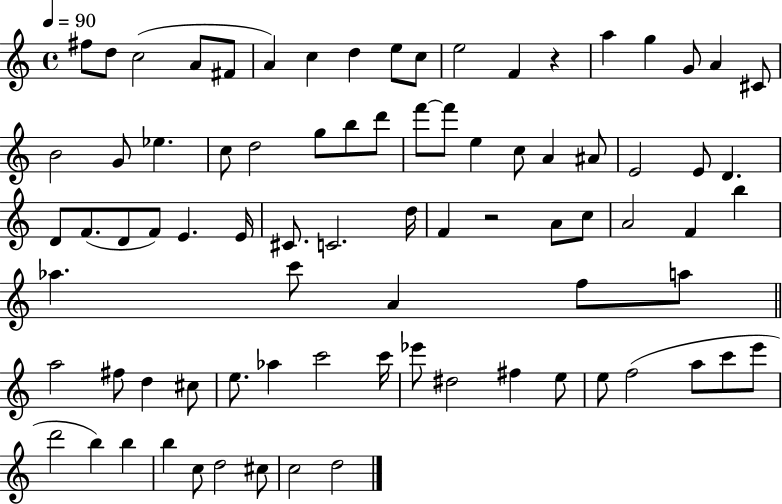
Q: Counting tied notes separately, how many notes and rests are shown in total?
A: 82